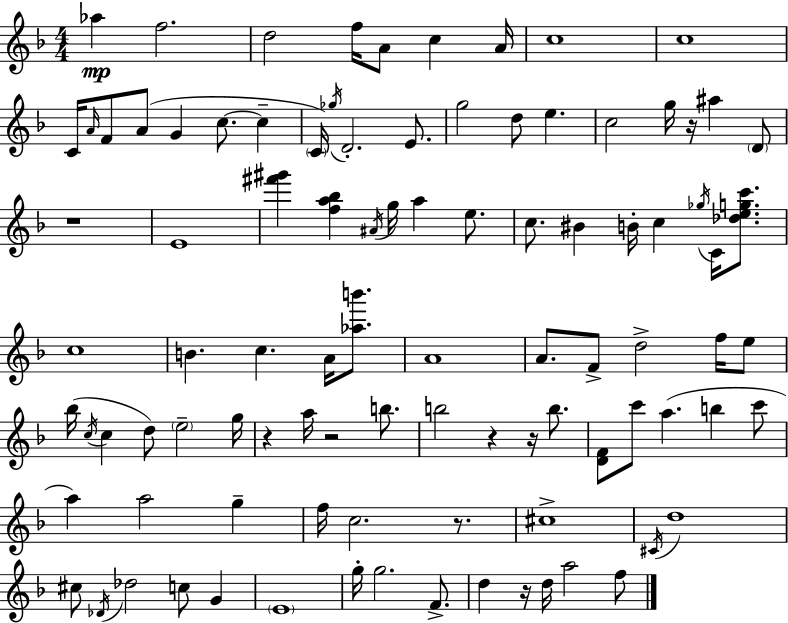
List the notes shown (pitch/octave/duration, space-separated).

Ab5/q F5/h. D5/h F5/s A4/e C5/q A4/s C5/w C5/w C4/s {A4/s} F4/e A4/e G4/q C5/e. C5/q C4/s {Gb5/s} D4/h. E4/e. G5/h D5/e E5/q. C5/h G5/s R/s A#5/q D4/e R/w E4/w [F#6,G#6]/q [F5,A5,Bb5]/q {A#4/s} G5/s A5/q E5/e. C5/e. B#4/q B4/s C5/q {Gb5/s} C4/s [Db5,E5,G5,C6]/e. C5/w B4/q. C5/q. A4/s [Ab5,B6]/e. A4/w A4/e. F4/e D5/h F5/s E5/e Bb5/s {C5/s} C5/q D5/e E5/h G5/s R/q A5/s R/h B5/e. B5/h R/q R/s B5/e. [D4,F4]/e C6/e A5/q. B5/q C6/e A5/q A5/h G5/q F5/s C5/h. R/e. C#5/w {C#4/s} D5/w C#5/e {Db4/s} Db5/h C5/e G4/q E4/w G5/s G5/h. F4/e. D5/q R/s D5/s A5/h F5/e